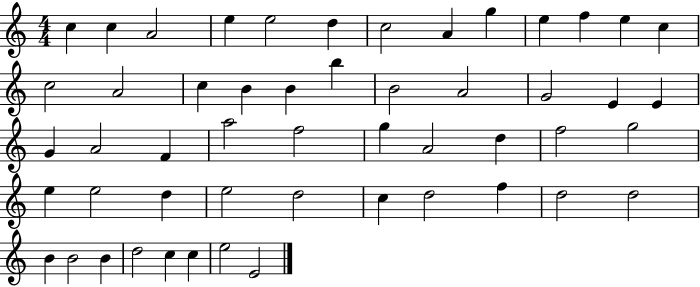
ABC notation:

X:1
T:
M:4/4
L:1/8
K:C
c2 c2 A4 | e2 e4 d2 | c4 A2 g2 | e2 f2 e2 c2 |
c4 A4 | c2 B2 B2 b2 | B4 A4 | G4 E2 E2 |
G2 A4 F2 | a4 f4 | g2 A4 d2 | f4 g4 |
e2 e4 d2 | e4 d4 | c2 d4 f2 | d4 d4 |
B2 B4 B2 | d4 c2 c2 | e4 E4 |]